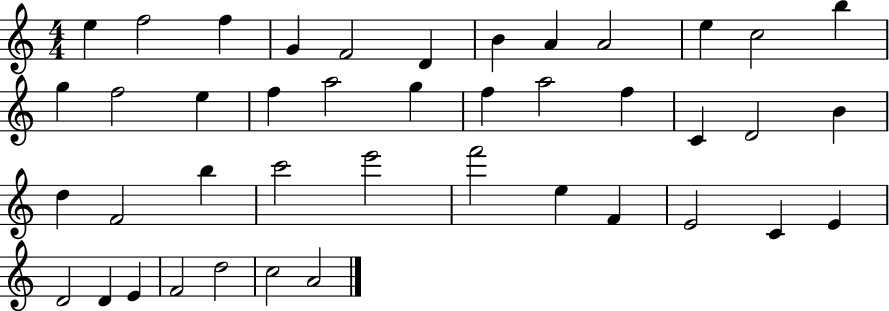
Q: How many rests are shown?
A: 0